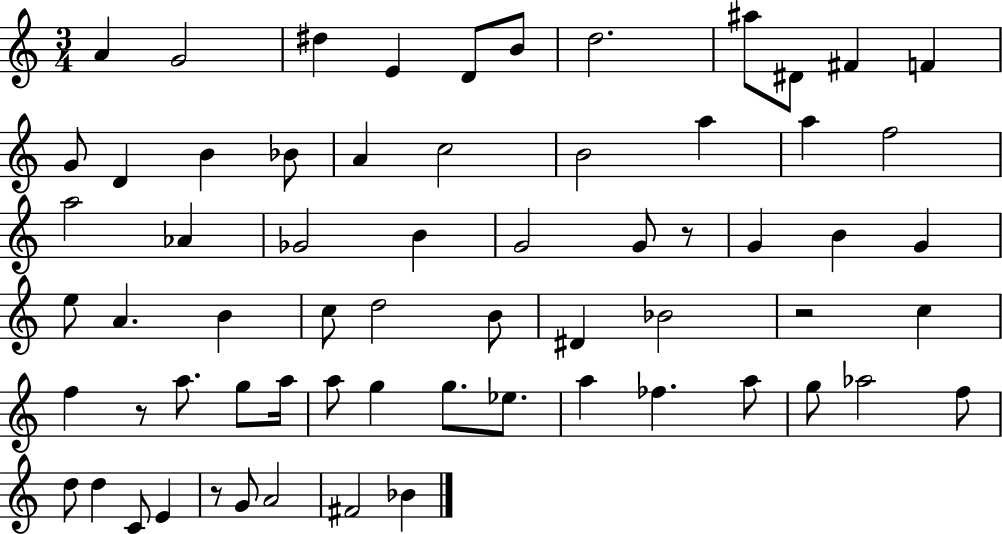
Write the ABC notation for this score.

X:1
T:
M:3/4
L:1/8
K:C
A2 G4 | ^d2 E2 =D B | d6 | ^a ^D ^F2 =F2 |
G D2 B2 _B | A2 c4 | B4 a2 | a2 f4 |
a4 _A2 | _G4 B2 | G4 G z | G2 B2 G2 |
e A3 B2 | c d4 B | ^D2 _B4 | z4 c2 |
f2 z a3/2 g a/2 | a g2 g3/2 _e3/2 | a2 _f3 a | g _a4 f |
d d2 C E2 | z G A4 | ^F4 _B2 |]